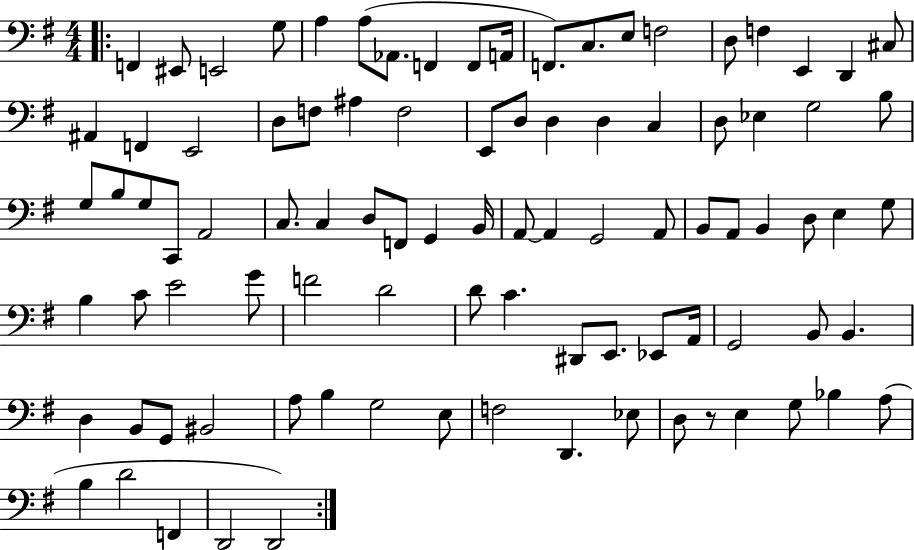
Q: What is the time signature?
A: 4/4